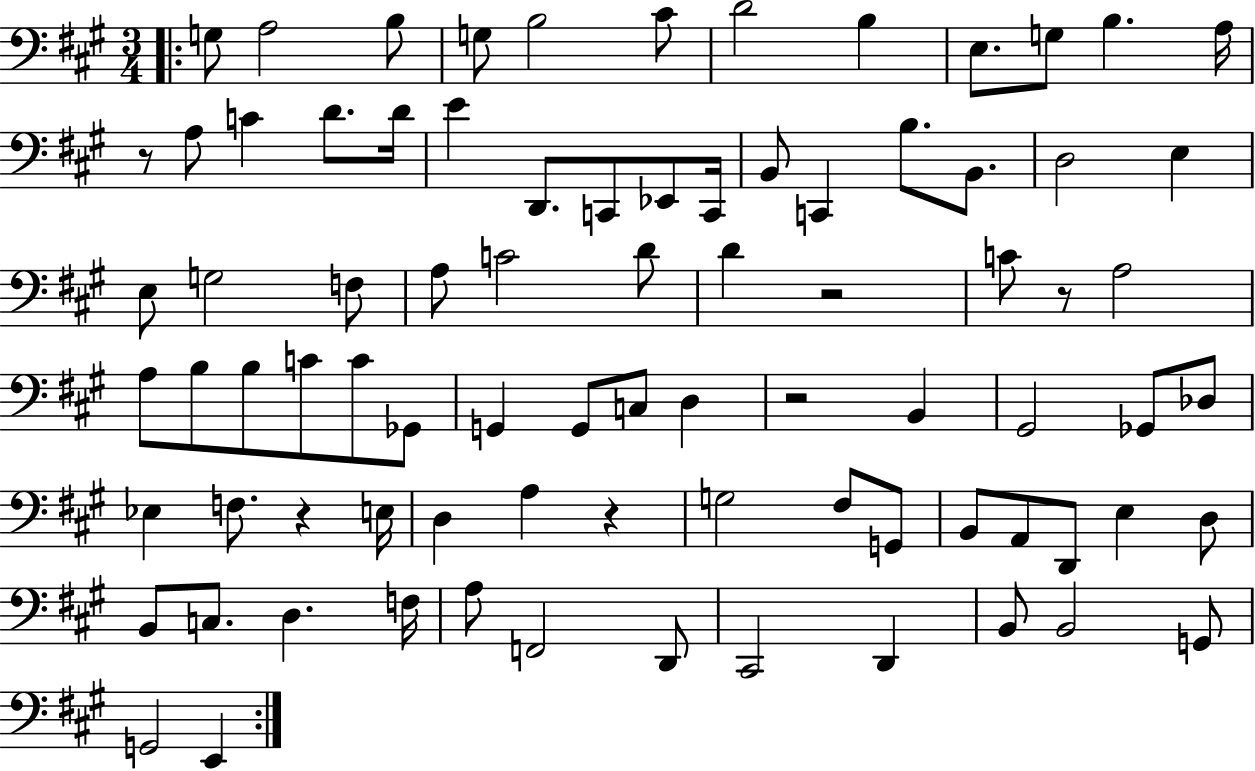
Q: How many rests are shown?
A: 6